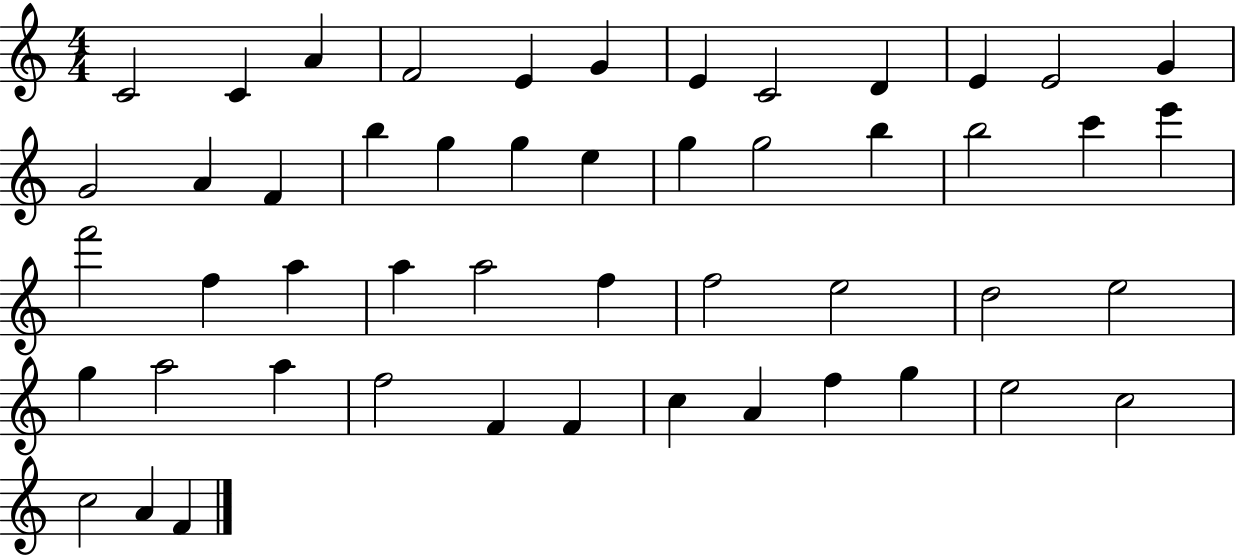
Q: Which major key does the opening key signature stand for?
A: C major